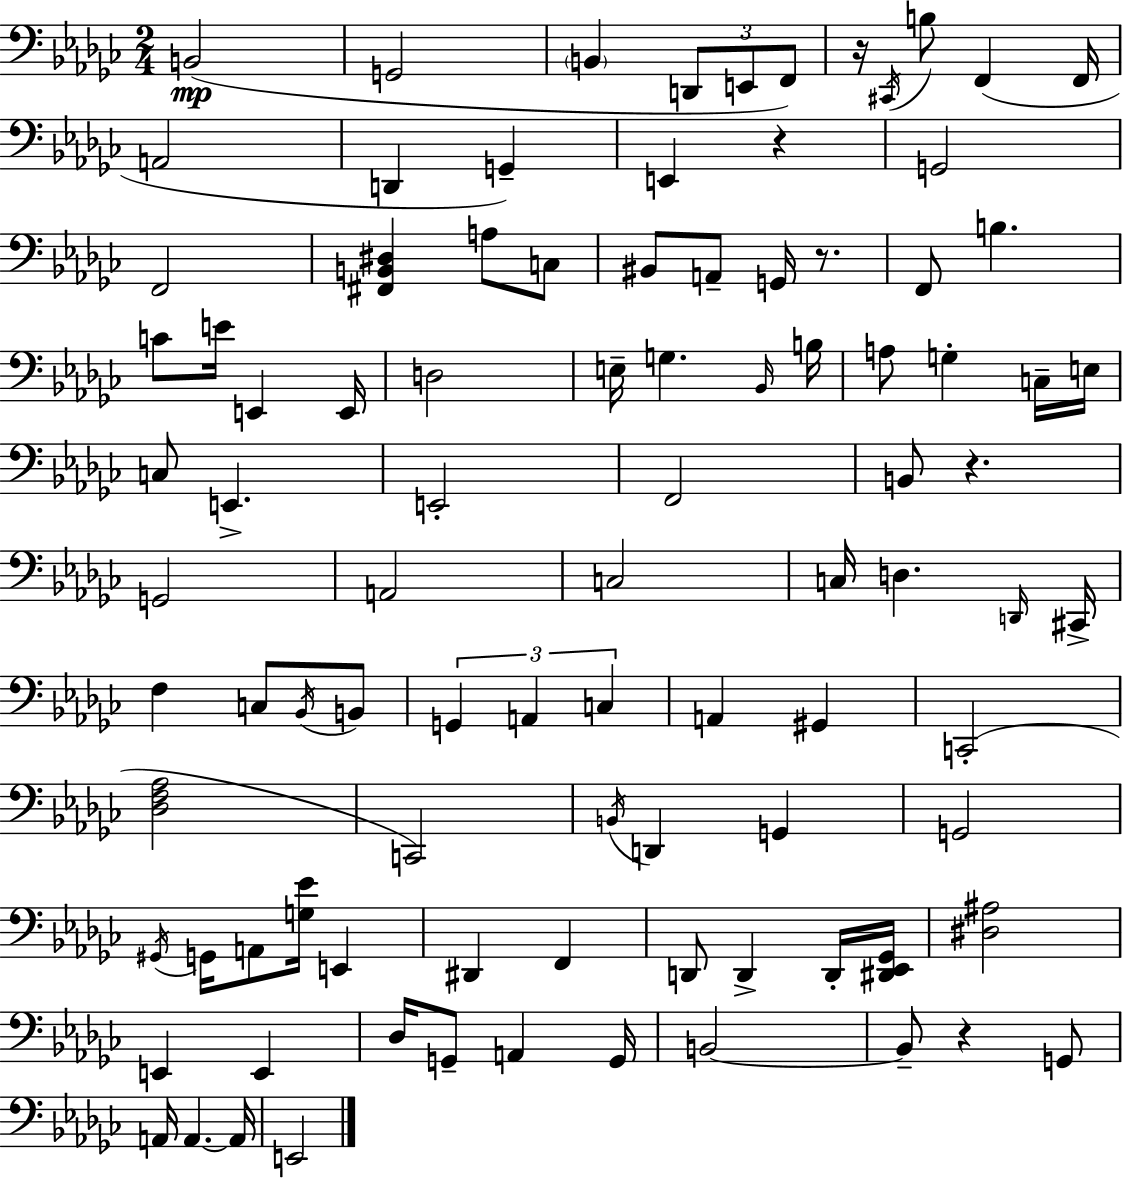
{
  \clef bass
  \numericTimeSignature
  \time 2/4
  \key ees \minor
  b,2(\mp | g,2 | \parenthesize b,4 \tuplet 3/2 { d,8 e,8 f,8) } | r16 \acciaccatura { cis,16 } b8 f,4( f,16 | \break a,2 | d,4 g,4--) | e,4 r4 | g,2 | \break f,2 | <fis, b, dis>4 a8 c8 | bis,8 a,8-- g,16 r8. | f,8 b4. | \break c'8 e'16 e,4 e,16 | d2 | e16-- g4. \grace { bes,16 } b16 | a8 g4-. c16-- e16 | \break c8 e,4.-> | e,2-. | f,2 | b,8 r4. | \break g,2 | a,2 | c2 | c16 d4. \grace { d,16 } cis,16-> | \break f4 c8 \acciaccatura { bes,16 } b,8 | \tuplet 3/2 { g,4 a,4 c4 } | a,4 gis,4 | c,2-.( | \break <des f aes>2 | c,2) | \acciaccatura { b,16 } d,4 g,4 | g,2 | \break \acciaccatura { gis,16 } g,16 a,8 <g ees'>16 e,4 | dis,4 f,4 | d,8 d,4-> d,16-. <dis, ees, ges,>16 | <dis ais>2 | \break e,4 e,4 | des16 g,8-- a,4 g,16 | b,2~ | b,8-- r4 g,8 | \break a,16 a,4.~ a,16 | e,2 | \bar "|."
}